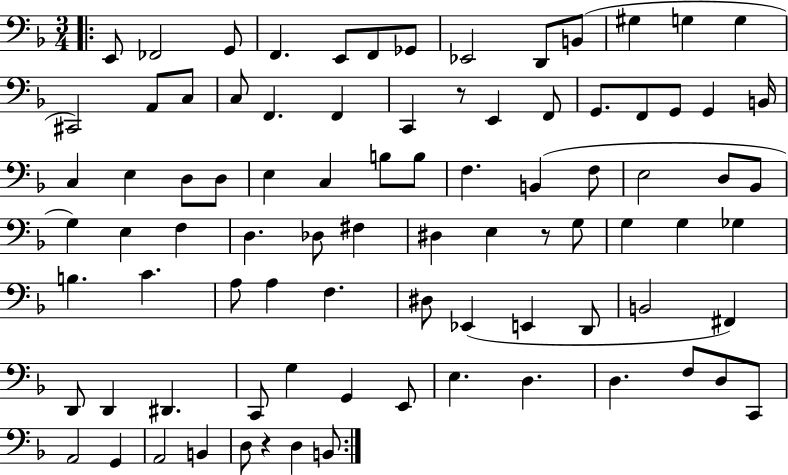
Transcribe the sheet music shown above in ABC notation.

X:1
T:
M:3/4
L:1/8
K:F clef=bass
|: E,, _F,,4 G,, | F,,3 E,, F,, _G,, | _E,,4 D,, (=B,, | ^G,2 =G,2 =G,2 |
^C,,4) A,, =C, | C, F,,3 F,,2 | C,,2 z E,,2 F,, | G,,3/2 F,, G,, G,,2 =B,,/2 |
C,2 E,2 D, D, | E,2 C,2 =B, =B, | F,3 (=B,,2 F, | E,4 D, B,, |
G,2) E,2 F,2 | D,3 _D, ^F,2 | ^D,2 E,2 z G, | G,2 G,2 _G,2 |
=B,3 C3 | A, A,2 F,3 | ^D, (_E,,2 =E,,2 =D,, | =B,,4 ^F,,2) |
D,, D,,2 ^D,,3 | C,, G,2 G,,2 E,, | E,3 D,3 | D,3 F, D, C,, |
A,,4 G,,2 | A,,4 =B,,2 | D, z2 D,2 =B,, :|